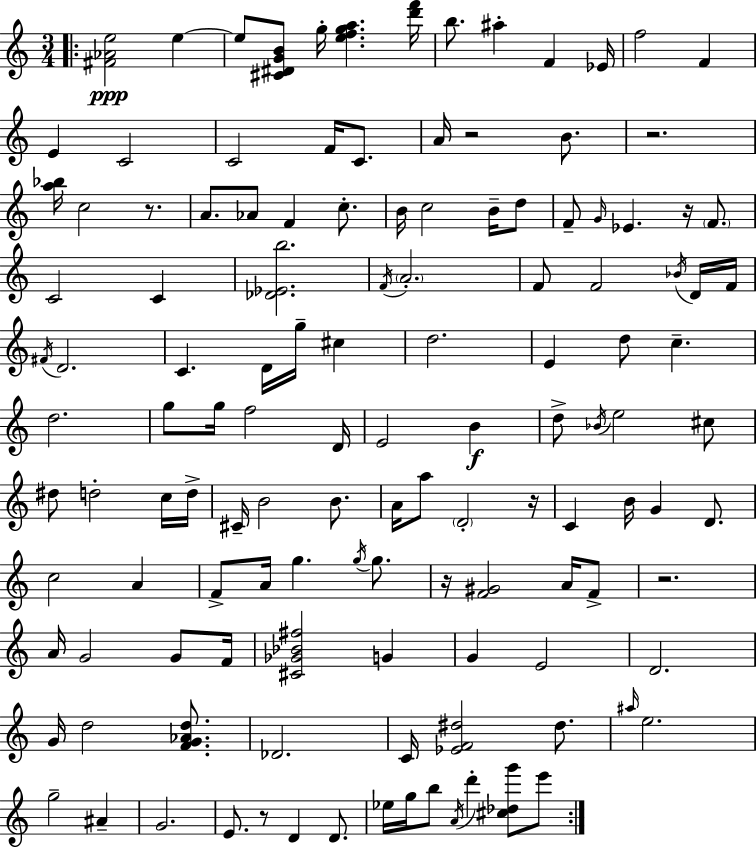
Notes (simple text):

[F#4,Ab4,E5]/h E5/q E5/e [C#4,D#4,G4,B4]/e G5/s [E5,F5,G5,A5]/q. [D6,F6]/s B5/e. A#5/q F4/q Eb4/s F5/h F4/q E4/q C4/h C4/h F4/s C4/e. A4/s R/h B4/e. R/h. [A5,Bb5]/s C5/h R/e. A4/e. Ab4/e F4/q C5/e. B4/s C5/h B4/s D5/e F4/e {G4/s} Eb4/q. R/s F4/e. C4/h C4/q [Db4,Eb4,B5]/h. {F4/s} A4/h. F4/e F4/h {Bb4/s} D4/s F4/s {F#4/s} D4/h. C4/q. D4/s G5/s C#5/q D5/h. E4/q D5/e C5/q. D5/h. G5/e G5/s F5/h D4/s E4/h B4/q D5/e {Bb4/s} E5/h C#5/e D#5/e D5/h C5/s D5/s C#4/s B4/h B4/e. A4/s A5/e D4/h R/s C4/q B4/s G4/q D4/e. C5/h A4/q F4/e A4/s G5/q. {G5/s} G5/e. R/s [F4,G#4]/h A4/s F4/e R/h. A4/s G4/h G4/e F4/s [C#4,Gb4,Bb4,F#5]/h G4/q G4/q E4/h D4/h. G4/s D5/h [F4,G4,Ab4,D5]/e. Db4/h. C4/s [Eb4,F4,D#5]/h D#5/e. {A#5/s} E5/h. G5/h A#4/q G4/h. E4/e. R/e D4/q D4/e. Eb5/s G5/s B5/e {A4/s} D6/q [C#5,Db5,G6]/e E6/e